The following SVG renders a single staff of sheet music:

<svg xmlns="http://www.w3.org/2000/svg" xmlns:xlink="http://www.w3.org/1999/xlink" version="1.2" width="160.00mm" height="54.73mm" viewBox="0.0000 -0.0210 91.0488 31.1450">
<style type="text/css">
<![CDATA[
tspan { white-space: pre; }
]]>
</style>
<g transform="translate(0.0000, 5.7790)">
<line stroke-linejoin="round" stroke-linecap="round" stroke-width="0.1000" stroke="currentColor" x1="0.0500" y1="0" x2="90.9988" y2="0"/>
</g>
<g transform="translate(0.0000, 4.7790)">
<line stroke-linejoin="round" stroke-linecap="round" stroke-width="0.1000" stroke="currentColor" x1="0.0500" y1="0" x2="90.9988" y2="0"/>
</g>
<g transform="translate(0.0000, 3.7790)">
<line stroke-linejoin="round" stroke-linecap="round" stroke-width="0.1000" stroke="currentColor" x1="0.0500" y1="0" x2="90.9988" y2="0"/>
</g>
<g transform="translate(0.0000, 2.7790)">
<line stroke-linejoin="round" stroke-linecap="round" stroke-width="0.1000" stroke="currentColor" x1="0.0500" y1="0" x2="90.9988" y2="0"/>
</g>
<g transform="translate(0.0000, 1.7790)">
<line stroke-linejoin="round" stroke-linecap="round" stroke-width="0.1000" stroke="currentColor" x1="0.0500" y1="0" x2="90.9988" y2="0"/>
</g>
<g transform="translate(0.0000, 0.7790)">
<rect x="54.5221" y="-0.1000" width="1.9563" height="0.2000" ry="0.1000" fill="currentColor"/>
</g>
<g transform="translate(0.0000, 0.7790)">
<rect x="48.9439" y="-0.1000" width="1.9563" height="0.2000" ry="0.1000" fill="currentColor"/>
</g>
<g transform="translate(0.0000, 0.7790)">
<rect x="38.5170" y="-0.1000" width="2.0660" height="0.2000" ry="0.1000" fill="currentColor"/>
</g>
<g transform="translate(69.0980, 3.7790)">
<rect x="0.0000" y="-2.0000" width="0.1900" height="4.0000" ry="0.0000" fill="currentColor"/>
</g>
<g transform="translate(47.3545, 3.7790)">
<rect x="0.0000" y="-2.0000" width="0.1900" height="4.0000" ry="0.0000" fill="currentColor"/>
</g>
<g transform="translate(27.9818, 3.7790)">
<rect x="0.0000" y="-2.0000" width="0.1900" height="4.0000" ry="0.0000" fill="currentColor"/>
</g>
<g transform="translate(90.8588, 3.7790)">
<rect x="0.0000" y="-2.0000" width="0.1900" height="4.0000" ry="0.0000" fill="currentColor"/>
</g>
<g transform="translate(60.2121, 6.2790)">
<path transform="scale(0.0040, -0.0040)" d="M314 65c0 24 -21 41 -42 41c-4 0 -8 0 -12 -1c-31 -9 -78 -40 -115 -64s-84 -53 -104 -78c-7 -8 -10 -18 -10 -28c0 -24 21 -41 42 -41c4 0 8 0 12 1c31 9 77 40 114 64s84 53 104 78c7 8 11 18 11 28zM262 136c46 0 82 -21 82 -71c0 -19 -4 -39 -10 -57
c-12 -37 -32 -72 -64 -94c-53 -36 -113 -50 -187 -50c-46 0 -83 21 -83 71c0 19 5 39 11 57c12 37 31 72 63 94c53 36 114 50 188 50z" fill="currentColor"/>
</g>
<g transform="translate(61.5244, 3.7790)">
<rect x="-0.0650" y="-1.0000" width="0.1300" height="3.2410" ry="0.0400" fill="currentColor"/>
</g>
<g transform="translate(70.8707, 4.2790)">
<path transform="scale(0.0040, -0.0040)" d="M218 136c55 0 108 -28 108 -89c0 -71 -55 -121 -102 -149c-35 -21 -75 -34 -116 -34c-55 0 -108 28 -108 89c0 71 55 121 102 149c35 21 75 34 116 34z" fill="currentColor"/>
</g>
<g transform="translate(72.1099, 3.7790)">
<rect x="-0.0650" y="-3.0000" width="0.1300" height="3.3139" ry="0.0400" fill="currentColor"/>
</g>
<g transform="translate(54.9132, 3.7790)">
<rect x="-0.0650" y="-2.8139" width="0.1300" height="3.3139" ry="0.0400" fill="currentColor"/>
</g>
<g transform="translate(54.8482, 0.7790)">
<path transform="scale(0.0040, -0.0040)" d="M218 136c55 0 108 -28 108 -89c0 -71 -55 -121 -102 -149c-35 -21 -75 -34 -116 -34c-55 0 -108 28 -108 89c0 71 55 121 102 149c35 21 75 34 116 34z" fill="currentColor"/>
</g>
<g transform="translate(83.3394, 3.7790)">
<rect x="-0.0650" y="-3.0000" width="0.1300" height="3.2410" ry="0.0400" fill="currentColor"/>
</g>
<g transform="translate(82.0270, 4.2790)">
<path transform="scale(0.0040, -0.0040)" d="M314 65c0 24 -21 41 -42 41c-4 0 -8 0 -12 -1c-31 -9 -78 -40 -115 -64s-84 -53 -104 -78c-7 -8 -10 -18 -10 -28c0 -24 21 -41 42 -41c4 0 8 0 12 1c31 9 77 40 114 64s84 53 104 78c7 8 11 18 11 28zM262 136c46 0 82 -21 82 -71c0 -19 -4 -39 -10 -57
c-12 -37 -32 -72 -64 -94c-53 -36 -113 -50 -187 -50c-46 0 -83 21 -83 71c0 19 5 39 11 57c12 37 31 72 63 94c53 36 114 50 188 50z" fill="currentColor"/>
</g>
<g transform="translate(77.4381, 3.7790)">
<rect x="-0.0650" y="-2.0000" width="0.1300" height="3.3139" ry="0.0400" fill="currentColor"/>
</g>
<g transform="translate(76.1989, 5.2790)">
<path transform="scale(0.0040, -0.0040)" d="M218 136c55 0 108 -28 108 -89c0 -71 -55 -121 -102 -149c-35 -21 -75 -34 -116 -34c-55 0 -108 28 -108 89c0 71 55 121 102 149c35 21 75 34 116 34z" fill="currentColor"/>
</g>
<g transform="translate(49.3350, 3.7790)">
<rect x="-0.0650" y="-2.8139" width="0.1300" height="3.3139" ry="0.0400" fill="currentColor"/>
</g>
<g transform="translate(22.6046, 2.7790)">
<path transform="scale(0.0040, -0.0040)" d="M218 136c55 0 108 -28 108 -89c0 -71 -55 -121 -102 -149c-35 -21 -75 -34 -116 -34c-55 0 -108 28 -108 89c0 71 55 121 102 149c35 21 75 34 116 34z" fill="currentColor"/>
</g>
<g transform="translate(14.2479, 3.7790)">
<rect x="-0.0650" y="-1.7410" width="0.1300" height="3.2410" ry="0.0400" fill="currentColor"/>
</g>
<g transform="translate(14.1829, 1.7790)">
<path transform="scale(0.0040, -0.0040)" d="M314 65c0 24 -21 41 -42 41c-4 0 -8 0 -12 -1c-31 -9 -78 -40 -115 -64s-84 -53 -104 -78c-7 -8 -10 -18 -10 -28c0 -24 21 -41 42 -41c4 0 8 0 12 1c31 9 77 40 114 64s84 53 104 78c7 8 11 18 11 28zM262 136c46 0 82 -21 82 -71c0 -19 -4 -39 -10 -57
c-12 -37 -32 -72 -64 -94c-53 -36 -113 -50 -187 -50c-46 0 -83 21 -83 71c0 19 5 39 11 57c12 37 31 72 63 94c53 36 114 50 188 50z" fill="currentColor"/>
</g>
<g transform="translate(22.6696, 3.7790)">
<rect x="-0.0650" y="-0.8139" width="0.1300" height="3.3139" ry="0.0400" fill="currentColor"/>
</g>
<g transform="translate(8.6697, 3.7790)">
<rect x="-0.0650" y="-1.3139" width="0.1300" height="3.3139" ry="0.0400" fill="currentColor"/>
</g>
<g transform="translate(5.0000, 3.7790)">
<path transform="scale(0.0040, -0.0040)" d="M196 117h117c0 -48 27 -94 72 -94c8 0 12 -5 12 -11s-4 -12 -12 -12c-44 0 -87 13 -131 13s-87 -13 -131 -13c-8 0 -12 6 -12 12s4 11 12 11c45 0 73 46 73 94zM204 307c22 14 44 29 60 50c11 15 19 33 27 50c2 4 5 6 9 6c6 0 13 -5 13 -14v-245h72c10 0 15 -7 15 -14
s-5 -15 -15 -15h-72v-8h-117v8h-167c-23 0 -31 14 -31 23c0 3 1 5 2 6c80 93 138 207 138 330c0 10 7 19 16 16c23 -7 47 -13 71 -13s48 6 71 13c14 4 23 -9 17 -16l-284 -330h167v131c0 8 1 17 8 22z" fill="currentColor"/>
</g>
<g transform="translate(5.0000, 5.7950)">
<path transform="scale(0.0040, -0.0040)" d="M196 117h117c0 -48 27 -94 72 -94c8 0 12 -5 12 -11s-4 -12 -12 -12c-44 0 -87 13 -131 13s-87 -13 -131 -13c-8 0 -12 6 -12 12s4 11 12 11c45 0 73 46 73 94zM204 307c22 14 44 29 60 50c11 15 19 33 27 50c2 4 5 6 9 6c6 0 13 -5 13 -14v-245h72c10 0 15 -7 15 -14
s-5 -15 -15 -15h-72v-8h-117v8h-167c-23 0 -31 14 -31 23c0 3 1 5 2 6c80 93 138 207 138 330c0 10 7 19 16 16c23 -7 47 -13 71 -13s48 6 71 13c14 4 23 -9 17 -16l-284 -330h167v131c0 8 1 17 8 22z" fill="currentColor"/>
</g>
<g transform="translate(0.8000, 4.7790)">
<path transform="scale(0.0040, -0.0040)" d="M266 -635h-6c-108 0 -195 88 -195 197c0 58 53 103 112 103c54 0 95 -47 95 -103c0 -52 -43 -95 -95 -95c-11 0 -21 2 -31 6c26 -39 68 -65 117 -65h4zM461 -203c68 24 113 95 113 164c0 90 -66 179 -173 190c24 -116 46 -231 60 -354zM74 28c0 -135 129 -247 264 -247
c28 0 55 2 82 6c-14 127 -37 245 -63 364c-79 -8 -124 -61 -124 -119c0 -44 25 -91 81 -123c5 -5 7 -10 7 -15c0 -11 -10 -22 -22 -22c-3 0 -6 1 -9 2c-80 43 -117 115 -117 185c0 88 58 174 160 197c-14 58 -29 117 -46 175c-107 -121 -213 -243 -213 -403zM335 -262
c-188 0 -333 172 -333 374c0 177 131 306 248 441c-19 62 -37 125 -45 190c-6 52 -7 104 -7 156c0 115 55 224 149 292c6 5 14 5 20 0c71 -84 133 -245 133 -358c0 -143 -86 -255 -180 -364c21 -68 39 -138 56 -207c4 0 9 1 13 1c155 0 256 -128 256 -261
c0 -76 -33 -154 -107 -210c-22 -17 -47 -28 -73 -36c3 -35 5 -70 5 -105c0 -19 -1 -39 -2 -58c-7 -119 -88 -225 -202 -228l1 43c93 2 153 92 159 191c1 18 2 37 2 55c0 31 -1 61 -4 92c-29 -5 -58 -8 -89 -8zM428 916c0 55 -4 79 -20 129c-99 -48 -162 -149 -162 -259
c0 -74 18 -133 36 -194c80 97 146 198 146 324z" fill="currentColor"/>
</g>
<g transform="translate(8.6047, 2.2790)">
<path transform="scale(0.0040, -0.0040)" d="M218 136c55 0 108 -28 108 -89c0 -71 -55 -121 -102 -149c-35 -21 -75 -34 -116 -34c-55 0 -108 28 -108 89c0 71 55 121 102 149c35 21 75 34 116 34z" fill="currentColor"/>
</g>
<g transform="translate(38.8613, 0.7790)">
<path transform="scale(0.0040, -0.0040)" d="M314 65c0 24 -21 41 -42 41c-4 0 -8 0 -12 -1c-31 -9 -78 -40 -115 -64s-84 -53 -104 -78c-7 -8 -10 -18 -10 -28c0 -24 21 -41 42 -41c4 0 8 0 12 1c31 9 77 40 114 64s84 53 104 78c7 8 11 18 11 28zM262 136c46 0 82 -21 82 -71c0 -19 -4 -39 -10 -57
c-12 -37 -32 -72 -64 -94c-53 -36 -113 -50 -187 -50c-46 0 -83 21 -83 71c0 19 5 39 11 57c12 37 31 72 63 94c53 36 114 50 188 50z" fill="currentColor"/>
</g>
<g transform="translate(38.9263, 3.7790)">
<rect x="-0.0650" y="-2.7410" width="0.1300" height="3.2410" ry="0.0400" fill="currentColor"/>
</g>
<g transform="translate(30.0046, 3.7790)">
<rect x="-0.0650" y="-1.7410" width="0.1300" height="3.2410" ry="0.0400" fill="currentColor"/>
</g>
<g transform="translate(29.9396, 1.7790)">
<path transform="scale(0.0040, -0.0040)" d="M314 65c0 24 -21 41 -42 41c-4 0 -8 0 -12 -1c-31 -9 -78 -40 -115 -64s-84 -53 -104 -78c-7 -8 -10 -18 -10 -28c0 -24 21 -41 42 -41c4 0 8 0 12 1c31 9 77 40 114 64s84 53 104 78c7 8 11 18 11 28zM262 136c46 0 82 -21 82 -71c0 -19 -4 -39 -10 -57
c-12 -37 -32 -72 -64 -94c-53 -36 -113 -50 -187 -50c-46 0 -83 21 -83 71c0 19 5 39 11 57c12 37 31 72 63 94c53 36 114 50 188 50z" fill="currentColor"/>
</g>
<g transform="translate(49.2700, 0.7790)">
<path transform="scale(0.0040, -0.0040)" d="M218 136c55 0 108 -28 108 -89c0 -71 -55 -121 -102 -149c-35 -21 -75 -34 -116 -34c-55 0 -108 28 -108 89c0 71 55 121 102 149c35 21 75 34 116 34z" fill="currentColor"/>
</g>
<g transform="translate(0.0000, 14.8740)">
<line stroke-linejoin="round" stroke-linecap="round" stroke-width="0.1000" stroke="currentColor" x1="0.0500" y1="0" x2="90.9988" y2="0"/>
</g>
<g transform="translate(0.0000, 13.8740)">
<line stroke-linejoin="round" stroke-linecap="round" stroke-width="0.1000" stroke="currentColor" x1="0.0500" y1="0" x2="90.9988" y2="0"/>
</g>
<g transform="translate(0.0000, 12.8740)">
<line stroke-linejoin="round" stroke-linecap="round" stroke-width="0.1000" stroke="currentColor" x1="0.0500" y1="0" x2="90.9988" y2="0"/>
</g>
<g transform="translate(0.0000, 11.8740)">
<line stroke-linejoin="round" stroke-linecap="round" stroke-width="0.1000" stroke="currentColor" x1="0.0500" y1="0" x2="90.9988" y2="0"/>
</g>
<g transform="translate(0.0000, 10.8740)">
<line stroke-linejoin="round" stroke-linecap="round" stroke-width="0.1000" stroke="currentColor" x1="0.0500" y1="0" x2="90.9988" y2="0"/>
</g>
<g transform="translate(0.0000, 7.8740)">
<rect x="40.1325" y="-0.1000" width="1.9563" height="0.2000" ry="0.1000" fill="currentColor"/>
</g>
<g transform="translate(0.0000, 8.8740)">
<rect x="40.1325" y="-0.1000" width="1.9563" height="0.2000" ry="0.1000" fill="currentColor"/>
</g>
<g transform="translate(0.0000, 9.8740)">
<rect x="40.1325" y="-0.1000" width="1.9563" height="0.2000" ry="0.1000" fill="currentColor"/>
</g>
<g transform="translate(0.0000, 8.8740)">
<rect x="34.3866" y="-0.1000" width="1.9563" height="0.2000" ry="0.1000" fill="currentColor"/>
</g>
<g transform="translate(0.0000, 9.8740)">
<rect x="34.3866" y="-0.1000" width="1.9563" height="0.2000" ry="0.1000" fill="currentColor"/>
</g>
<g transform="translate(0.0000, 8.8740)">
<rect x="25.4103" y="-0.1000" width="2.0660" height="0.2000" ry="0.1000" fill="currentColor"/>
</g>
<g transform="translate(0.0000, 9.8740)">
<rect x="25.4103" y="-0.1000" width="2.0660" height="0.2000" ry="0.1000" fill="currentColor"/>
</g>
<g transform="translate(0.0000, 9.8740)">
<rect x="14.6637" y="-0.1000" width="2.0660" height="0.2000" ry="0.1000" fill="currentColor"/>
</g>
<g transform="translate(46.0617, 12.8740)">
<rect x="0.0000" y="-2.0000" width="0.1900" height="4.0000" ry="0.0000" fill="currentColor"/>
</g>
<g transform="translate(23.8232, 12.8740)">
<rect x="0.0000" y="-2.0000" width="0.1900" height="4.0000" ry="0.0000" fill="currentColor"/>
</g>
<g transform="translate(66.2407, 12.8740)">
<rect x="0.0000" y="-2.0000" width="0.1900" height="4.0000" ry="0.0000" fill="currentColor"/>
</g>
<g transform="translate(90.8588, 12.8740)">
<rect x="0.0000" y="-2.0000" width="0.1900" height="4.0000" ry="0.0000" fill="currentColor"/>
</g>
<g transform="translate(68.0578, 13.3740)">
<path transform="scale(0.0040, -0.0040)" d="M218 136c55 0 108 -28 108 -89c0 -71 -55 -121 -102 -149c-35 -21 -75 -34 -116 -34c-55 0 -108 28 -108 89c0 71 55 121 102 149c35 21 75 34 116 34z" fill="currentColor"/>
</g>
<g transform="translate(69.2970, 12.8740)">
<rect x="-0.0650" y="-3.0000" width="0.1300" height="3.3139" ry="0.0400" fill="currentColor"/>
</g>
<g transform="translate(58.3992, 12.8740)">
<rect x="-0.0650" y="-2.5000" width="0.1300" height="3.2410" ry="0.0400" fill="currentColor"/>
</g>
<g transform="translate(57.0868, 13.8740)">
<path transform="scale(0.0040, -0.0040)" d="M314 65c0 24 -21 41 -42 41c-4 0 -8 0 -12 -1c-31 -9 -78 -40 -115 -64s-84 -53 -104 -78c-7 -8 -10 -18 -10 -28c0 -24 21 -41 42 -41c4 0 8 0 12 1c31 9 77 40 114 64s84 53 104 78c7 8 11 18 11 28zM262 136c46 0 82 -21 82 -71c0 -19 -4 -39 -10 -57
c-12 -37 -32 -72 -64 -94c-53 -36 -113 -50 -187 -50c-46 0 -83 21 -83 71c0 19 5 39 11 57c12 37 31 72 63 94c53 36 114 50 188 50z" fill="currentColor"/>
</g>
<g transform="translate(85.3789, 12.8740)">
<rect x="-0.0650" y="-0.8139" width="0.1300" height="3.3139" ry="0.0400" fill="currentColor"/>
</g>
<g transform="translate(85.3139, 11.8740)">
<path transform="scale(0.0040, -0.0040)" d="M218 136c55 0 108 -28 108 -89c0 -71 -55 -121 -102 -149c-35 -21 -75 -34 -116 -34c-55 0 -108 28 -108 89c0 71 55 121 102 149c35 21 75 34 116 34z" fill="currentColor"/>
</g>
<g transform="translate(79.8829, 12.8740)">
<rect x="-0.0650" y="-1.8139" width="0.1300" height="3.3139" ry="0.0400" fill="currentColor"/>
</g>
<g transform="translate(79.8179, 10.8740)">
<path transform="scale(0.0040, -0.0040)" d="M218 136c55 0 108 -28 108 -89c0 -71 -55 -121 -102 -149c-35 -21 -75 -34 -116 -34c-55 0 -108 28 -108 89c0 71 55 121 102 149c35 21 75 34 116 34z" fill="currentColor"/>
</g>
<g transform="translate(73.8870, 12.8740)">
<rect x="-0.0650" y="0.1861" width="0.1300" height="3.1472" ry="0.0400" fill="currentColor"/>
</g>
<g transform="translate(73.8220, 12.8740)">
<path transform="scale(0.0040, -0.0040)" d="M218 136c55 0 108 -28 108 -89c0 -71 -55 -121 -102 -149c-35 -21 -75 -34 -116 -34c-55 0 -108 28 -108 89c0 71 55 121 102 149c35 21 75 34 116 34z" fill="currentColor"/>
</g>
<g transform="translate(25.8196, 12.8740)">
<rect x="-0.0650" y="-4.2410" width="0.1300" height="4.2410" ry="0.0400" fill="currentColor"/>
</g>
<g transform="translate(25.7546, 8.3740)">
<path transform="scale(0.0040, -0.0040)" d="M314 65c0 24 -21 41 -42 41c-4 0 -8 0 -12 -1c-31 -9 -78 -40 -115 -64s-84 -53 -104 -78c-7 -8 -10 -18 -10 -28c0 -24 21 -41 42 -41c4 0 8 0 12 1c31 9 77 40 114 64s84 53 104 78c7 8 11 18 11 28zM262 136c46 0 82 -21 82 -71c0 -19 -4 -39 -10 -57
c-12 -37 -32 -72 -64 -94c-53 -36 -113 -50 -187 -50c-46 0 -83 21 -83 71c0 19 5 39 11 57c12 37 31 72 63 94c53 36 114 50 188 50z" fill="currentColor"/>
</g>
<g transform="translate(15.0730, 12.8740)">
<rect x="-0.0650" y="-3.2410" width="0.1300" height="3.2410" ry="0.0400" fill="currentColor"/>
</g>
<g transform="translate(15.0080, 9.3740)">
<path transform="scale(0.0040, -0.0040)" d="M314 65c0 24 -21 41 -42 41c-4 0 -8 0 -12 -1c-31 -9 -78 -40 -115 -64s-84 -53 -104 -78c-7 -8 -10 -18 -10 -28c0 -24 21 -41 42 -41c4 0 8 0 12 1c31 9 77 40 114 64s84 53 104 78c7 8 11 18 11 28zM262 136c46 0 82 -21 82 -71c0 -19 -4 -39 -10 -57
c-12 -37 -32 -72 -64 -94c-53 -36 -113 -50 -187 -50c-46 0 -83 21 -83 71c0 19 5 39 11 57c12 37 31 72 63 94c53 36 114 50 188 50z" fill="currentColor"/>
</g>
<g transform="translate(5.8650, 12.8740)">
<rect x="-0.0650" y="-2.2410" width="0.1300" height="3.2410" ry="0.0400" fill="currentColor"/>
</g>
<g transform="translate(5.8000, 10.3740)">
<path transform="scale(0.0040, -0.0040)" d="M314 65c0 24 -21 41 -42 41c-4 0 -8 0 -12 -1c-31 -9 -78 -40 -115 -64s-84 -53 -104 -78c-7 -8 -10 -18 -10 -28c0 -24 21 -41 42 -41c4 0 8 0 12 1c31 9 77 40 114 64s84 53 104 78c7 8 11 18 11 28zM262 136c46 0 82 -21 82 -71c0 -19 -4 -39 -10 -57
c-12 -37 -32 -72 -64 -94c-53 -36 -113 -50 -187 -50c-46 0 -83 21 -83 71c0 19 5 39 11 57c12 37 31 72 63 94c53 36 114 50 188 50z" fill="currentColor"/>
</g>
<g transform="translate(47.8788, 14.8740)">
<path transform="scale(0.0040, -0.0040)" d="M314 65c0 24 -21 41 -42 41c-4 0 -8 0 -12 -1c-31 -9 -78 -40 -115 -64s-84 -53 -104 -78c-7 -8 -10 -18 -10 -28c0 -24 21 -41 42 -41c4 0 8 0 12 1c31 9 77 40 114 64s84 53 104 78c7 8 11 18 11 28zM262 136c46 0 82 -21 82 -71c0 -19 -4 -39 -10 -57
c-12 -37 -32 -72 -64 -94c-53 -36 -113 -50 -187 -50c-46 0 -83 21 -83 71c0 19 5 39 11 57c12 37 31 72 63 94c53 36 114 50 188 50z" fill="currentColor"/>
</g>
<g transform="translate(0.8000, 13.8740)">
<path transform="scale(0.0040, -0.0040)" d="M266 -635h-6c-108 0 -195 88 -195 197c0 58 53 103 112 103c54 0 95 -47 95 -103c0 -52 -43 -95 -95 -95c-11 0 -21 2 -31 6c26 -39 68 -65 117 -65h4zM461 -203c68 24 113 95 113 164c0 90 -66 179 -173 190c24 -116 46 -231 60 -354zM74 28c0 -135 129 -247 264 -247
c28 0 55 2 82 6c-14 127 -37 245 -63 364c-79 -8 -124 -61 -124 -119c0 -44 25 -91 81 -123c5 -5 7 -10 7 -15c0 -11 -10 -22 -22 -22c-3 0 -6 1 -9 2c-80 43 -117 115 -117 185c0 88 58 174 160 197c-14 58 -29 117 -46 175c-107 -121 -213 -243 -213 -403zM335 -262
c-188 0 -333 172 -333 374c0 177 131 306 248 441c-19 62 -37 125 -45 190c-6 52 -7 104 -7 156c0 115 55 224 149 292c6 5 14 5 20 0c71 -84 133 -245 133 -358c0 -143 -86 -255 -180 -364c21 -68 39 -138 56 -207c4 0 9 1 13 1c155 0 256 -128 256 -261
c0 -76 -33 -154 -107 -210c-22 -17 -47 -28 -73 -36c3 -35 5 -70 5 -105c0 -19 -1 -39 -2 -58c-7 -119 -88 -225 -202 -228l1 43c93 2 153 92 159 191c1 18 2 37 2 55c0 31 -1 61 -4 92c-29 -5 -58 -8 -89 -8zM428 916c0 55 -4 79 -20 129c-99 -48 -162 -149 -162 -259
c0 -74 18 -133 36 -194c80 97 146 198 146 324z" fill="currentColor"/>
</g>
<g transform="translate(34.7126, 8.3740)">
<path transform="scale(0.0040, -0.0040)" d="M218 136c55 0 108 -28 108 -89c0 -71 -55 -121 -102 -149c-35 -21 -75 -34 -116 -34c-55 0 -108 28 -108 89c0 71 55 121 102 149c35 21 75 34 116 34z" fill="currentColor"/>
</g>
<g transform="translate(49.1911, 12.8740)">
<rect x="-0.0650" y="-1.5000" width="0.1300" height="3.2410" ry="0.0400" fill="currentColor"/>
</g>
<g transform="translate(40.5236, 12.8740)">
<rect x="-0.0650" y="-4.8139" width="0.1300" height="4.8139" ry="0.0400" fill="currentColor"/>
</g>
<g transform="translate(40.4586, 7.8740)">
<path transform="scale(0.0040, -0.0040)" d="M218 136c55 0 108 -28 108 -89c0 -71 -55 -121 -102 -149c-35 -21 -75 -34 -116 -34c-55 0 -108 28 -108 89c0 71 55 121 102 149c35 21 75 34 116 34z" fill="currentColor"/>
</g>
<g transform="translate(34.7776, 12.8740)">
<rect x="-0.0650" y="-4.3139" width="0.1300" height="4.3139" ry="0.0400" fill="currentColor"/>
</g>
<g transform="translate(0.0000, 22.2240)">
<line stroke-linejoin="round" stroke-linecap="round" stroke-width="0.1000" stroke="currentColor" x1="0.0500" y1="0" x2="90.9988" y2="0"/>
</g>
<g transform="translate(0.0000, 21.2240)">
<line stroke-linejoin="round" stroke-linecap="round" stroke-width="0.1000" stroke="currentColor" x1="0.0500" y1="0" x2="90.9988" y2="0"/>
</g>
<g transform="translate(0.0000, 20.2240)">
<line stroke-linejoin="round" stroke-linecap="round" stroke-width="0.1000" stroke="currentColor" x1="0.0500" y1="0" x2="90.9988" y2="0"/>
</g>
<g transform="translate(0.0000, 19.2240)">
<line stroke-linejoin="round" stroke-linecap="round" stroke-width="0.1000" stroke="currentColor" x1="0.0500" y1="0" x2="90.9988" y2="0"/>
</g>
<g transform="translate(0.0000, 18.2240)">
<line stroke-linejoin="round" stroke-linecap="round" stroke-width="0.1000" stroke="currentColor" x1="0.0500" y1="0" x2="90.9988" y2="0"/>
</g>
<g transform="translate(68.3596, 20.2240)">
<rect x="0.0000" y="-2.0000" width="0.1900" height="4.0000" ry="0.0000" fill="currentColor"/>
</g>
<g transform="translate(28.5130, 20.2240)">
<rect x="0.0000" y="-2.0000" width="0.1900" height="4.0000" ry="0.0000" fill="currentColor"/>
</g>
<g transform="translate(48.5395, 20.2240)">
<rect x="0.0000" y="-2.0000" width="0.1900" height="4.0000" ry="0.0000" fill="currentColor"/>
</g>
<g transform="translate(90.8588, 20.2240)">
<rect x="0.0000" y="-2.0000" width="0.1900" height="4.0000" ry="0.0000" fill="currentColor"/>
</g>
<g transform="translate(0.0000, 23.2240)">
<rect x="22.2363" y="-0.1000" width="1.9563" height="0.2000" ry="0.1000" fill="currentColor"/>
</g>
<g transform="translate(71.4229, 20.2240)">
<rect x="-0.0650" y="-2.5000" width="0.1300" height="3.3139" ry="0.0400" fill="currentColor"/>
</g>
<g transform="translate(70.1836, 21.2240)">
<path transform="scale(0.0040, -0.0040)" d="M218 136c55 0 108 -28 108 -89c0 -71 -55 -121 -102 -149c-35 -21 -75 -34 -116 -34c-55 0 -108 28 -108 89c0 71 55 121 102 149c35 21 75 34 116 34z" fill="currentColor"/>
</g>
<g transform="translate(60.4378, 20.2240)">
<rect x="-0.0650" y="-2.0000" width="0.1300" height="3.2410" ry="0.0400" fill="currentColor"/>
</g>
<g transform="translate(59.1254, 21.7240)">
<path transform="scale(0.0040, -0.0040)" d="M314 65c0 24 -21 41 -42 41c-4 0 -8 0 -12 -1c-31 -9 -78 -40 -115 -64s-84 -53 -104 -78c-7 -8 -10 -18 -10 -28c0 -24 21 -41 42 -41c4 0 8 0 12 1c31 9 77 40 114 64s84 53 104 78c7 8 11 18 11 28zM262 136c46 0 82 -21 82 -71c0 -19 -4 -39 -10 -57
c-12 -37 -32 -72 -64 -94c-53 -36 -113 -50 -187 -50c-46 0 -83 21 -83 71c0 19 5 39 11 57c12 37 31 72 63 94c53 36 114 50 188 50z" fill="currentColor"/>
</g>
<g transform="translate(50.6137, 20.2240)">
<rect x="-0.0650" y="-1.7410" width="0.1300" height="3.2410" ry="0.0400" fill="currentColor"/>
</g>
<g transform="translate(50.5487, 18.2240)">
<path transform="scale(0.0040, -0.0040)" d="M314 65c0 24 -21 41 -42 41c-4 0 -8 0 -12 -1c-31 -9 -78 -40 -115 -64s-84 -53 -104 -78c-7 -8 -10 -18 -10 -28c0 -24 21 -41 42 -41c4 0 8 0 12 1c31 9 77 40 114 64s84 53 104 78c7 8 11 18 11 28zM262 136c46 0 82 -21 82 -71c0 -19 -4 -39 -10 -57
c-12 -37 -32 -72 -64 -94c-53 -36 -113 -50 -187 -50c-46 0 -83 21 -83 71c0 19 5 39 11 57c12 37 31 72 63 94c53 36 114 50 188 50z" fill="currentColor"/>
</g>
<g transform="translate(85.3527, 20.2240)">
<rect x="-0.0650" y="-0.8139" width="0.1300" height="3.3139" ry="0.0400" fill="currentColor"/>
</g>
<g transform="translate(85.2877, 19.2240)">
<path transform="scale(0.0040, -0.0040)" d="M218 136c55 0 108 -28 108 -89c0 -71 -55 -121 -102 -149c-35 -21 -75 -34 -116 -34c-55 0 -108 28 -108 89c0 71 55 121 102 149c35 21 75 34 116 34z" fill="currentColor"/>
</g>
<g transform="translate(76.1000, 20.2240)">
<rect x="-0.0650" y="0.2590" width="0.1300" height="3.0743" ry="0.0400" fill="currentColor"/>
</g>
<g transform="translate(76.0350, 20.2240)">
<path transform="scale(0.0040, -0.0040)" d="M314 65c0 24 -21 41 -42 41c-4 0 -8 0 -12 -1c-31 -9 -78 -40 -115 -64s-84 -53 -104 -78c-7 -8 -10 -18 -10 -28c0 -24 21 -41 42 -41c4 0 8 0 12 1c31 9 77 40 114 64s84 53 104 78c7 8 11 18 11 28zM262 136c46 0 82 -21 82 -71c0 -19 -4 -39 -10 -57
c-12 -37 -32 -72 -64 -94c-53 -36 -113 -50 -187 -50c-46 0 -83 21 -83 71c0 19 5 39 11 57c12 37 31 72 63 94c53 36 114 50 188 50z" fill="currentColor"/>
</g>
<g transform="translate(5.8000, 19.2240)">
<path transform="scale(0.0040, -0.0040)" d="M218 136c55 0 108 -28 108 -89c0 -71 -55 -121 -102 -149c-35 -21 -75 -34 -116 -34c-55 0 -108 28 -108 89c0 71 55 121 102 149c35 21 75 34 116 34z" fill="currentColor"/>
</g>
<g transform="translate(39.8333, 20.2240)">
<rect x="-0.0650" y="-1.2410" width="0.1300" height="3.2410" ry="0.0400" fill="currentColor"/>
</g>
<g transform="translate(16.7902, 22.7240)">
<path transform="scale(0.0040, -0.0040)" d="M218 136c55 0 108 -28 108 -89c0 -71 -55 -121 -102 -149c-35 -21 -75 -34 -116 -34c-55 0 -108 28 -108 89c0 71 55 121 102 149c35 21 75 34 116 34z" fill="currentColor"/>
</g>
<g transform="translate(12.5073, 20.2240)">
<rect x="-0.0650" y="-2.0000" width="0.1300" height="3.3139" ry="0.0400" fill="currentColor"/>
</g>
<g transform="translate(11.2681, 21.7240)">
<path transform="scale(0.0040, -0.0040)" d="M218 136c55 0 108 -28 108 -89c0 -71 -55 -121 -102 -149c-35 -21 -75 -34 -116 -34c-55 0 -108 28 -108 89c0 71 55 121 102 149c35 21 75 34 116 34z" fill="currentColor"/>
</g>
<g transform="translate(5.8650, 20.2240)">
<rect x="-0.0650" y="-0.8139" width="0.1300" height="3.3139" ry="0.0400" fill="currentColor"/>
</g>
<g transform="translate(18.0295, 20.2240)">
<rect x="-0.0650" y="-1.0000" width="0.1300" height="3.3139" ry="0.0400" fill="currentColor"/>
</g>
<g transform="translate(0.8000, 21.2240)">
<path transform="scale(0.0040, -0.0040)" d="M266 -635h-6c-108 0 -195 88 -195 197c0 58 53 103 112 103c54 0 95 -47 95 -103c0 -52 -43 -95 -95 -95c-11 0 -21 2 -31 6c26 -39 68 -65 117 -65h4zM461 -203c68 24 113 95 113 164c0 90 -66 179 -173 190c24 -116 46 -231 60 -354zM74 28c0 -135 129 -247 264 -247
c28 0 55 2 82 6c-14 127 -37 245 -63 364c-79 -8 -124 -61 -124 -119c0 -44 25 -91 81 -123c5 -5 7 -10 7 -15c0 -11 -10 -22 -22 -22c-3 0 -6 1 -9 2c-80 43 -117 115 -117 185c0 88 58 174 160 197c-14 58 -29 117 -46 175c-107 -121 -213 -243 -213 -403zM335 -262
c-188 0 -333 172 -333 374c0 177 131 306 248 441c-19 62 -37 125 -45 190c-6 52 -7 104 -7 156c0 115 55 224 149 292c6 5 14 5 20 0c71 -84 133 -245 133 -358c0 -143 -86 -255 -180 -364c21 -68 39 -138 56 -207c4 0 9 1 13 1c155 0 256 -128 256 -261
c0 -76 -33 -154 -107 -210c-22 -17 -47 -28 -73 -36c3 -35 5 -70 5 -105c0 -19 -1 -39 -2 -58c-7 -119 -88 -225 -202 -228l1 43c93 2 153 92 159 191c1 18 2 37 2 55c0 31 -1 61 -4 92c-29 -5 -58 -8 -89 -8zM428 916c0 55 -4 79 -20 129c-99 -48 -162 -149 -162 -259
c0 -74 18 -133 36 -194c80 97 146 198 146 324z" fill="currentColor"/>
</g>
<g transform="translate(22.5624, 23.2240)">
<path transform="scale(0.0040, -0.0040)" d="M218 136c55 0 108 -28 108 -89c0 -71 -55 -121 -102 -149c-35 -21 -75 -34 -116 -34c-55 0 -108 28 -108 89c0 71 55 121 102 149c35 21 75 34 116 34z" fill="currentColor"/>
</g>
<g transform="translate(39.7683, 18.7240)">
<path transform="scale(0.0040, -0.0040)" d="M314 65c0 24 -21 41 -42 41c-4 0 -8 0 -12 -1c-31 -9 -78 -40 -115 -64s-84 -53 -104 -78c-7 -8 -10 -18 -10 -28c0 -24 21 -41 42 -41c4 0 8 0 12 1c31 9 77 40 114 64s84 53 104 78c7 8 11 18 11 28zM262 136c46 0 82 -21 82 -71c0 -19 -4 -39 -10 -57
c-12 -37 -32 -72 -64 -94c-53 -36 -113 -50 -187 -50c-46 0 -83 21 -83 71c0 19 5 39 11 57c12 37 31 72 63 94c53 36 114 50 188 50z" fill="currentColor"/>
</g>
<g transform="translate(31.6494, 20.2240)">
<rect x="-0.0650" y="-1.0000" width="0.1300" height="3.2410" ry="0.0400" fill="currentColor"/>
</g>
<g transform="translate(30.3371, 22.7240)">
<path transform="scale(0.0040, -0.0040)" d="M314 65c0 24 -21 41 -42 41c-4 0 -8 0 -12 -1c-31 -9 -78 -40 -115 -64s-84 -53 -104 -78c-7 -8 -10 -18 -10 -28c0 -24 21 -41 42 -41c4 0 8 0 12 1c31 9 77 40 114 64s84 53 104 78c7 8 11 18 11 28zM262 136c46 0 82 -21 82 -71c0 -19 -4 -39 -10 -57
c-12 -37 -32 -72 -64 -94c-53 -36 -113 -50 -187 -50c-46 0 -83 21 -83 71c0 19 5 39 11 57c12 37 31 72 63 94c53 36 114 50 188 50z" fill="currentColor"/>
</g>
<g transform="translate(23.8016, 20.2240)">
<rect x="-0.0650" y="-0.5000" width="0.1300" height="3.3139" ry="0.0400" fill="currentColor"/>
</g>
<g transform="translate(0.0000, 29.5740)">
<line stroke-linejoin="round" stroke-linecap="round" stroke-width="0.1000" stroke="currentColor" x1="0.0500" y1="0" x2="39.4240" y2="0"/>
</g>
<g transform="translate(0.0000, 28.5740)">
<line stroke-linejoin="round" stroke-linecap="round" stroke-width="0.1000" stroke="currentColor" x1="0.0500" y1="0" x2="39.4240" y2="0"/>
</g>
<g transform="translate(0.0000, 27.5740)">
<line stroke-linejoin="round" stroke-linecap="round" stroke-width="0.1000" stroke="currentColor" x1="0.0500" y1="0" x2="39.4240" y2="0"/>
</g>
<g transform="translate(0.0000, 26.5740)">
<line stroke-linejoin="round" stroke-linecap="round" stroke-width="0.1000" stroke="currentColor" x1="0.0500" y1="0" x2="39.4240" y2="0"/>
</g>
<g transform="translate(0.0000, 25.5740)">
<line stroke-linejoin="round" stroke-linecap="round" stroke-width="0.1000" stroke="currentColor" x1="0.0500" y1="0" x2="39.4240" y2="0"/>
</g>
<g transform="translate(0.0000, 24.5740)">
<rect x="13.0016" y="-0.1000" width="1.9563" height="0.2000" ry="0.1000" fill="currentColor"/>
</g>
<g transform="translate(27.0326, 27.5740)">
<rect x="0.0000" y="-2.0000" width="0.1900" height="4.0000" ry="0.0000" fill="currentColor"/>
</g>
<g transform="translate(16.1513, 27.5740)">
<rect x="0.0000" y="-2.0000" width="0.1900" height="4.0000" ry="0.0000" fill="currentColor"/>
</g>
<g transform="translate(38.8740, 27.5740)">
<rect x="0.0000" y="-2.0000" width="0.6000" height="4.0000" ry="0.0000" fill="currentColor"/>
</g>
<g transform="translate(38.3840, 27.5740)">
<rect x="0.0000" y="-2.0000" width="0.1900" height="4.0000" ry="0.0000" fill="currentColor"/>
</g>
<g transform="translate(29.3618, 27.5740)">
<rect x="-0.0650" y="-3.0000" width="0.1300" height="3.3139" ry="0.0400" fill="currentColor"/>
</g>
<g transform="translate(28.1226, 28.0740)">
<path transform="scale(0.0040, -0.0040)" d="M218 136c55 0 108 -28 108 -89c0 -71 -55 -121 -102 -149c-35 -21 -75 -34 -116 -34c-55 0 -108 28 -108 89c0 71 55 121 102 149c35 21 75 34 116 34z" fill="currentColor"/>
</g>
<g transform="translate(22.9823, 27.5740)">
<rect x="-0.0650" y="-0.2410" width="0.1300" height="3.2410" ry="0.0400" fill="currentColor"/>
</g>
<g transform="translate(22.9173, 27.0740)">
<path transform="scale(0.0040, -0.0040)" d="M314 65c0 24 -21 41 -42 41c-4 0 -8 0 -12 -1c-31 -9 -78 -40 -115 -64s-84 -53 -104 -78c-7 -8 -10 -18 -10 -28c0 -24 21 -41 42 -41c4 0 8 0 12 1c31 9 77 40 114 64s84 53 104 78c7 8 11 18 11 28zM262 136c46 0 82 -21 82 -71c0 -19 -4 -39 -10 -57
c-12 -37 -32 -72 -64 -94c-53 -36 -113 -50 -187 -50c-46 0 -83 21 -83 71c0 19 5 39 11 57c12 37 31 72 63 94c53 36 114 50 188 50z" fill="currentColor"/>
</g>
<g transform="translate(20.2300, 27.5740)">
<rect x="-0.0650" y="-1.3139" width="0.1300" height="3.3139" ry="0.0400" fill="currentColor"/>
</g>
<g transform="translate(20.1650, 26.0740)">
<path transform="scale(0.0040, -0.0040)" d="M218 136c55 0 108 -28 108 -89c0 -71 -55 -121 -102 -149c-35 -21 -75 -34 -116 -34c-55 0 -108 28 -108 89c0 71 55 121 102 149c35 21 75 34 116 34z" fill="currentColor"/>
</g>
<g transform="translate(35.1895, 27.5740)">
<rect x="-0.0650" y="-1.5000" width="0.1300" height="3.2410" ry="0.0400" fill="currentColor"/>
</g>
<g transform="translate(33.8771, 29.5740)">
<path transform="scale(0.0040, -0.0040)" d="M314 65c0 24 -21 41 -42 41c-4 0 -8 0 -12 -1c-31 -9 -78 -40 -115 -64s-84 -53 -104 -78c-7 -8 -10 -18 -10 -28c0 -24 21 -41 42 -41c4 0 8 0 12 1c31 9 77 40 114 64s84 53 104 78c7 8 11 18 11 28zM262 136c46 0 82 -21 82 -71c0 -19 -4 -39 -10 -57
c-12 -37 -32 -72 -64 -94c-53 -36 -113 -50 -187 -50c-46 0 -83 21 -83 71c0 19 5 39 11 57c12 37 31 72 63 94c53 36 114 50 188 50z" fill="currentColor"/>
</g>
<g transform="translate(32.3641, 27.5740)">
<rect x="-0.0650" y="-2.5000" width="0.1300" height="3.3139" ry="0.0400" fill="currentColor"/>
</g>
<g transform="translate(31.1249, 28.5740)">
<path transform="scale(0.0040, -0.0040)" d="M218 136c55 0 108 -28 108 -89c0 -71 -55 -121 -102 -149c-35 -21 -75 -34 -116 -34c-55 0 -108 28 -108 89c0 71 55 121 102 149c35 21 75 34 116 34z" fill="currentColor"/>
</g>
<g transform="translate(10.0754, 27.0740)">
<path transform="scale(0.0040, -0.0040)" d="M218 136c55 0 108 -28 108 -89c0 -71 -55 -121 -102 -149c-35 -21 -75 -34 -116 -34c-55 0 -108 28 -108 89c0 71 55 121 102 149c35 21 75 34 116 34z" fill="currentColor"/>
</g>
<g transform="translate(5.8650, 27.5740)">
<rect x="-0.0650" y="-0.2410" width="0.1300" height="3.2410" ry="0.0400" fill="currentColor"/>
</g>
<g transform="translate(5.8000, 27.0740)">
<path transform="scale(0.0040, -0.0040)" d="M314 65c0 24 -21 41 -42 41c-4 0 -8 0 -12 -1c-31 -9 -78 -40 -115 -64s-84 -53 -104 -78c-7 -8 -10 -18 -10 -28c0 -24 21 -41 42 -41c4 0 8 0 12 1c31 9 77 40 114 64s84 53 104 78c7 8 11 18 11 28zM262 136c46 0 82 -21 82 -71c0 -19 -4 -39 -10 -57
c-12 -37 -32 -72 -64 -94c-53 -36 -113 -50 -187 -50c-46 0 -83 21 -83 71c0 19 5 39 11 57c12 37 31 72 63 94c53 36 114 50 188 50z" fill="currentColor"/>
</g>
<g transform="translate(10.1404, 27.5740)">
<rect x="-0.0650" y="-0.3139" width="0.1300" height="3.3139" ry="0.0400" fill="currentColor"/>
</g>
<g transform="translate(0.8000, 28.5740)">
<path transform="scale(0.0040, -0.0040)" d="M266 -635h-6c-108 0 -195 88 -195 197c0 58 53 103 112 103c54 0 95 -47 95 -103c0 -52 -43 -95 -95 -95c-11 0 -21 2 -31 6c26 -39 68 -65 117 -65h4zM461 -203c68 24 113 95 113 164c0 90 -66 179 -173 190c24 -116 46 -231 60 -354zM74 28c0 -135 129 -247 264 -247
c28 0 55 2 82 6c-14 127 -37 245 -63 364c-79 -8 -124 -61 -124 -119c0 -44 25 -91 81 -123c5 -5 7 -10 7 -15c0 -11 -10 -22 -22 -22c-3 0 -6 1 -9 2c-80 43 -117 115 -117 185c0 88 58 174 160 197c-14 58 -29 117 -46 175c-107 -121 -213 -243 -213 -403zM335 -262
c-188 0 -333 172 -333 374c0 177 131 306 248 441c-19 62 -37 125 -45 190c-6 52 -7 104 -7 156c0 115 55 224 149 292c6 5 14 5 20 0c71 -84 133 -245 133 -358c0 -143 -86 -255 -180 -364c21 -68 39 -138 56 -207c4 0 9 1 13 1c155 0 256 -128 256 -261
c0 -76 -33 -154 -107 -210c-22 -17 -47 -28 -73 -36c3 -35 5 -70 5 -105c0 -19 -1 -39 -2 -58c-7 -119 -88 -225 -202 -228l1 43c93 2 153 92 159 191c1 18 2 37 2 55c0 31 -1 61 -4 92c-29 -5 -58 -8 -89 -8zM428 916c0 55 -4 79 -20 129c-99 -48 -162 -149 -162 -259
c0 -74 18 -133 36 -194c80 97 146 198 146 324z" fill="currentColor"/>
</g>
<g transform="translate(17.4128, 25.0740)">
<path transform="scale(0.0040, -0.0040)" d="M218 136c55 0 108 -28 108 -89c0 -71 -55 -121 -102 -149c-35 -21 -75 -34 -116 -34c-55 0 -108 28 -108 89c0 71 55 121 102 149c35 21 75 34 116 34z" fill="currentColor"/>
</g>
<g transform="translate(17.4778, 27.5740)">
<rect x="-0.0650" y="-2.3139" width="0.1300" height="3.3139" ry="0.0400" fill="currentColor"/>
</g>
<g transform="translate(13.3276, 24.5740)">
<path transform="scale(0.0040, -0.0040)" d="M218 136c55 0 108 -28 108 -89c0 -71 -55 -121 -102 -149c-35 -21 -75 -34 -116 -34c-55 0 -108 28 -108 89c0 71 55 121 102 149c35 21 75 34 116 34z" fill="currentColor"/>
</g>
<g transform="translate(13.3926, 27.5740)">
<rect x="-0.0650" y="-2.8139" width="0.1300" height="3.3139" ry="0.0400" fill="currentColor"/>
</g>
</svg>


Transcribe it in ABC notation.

X:1
T:
M:4/4
L:1/8
K:C
e2 f4 d2 | f4 a4 | a2 a2 D4 | A2 F2 A4 |
g4 b4 | d'4 d'2 e'2 | E4 G4 | A2 B2 f2 d2 |
d2 F2 D2 C2 | D4 e4 | f4 F4 | G2 B4 d2 |
c4 c2 a2 | g2 e2 c4 | A2 G2 E4 |]